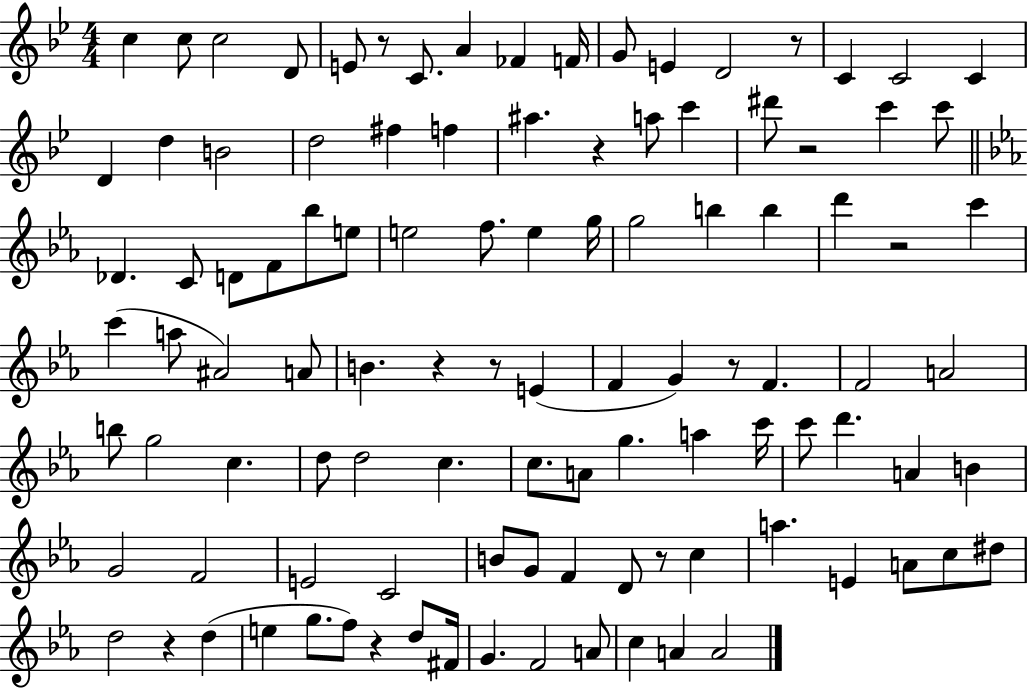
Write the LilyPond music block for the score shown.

{
  \clef treble
  \numericTimeSignature
  \time 4/4
  \key bes \major
  c''4 c''8 c''2 d'8 | e'8 r8 c'8. a'4 fes'4 f'16 | g'8 e'4 d'2 r8 | c'4 c'2 c'4 | \break d'4 d''4 b'2 | d''2 fis''4 f''4 | ais''4. r4 a''8 c'''4 | dis'''8 r2 c'''4 c'''8 | \break \bar "||" \break \key c \minor des'4. c'8 d'8 f'8 bes''8 e''8 | e''2 f''8. e''4 g''16 | g''2 b''4 b''4 | d'''4 r2 c'''4 | \break c'''4( a''8 ais'2) a'8 | b'4. r4 r8 e'4( | f'4 g'4) r8 f'4. | f'2 a'2 | \break b''8 g''2 c''4. | d''8 d''2 c''4. | c''8. a'8 g''4. a''4 c'''16 | c'''8 d'''4. a'4 b'4 | \break g'2 f'2 | e'2 c'2 | b'8 g'8 f'4 d'8 r8 c''4 | a''4. e'4 a'8 c''8 dis''8 | \break d''2 r4 d''4( | e''4 g''8. f''8) r4 d''8 fis'16 | g'4. f'2 a'8 | c''4 a'4 a'2 | \break \bar "|."
}